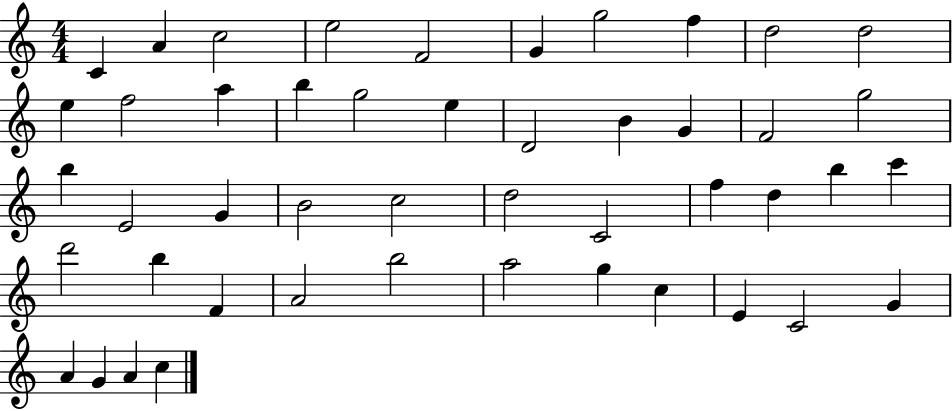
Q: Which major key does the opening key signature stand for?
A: C major